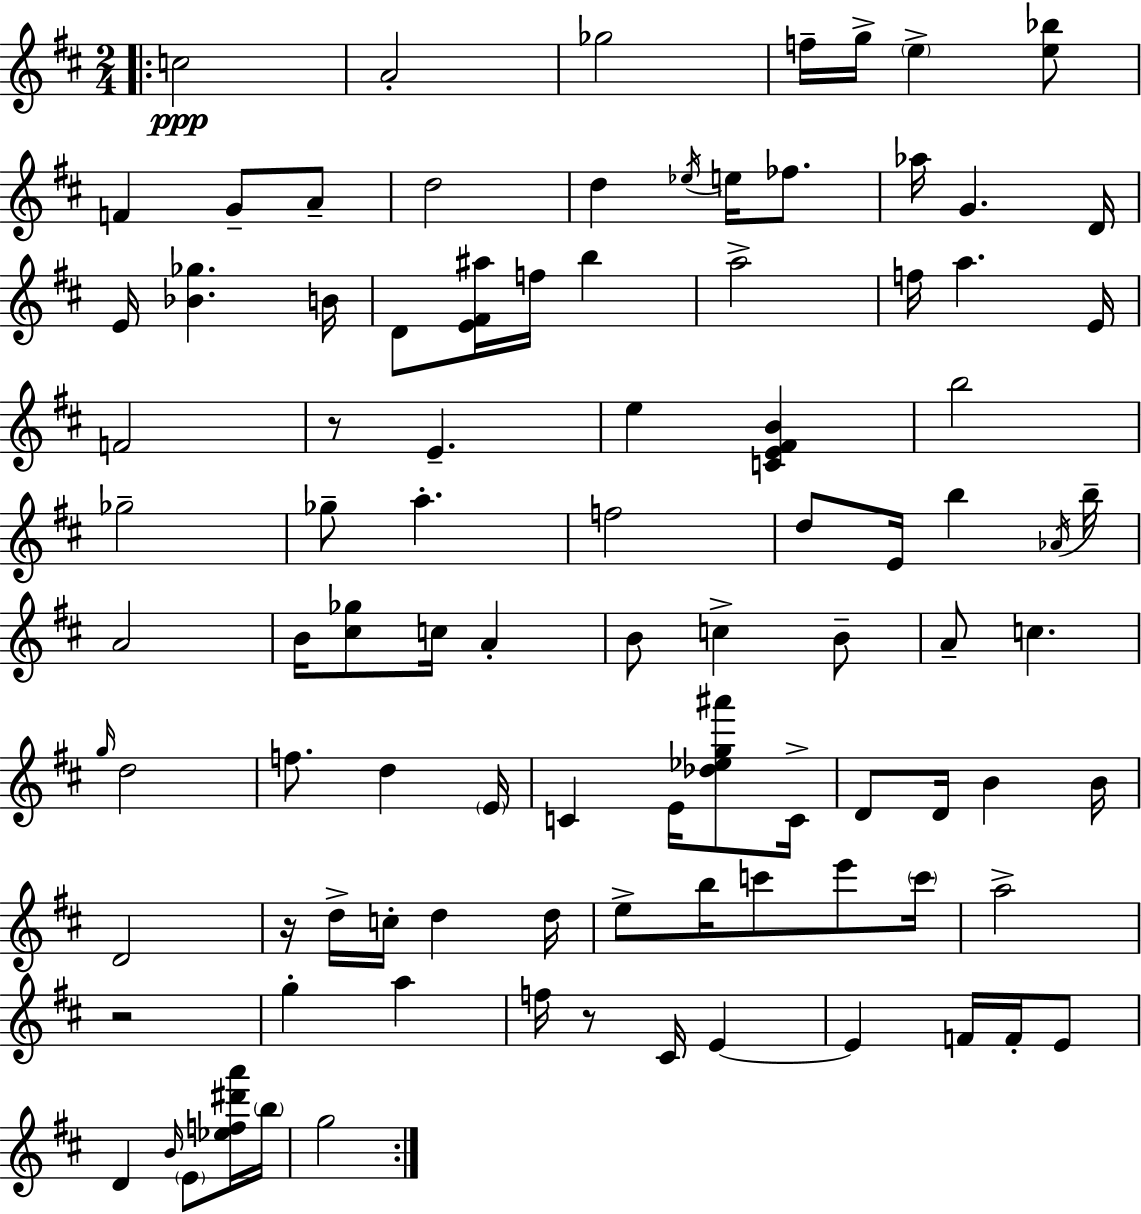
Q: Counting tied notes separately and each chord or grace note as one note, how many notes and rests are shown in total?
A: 96